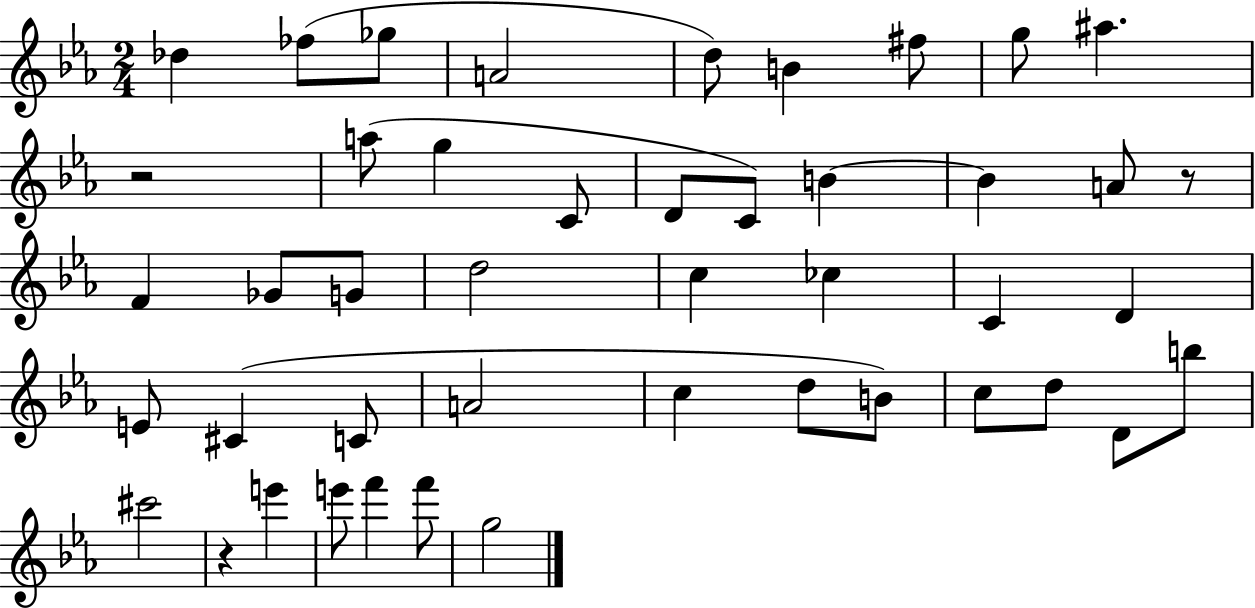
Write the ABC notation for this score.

X:1
T:
M:2/4
L:1/8
K:Eb
_d2 (_f _g | =A4 | d) =B2 ^f | g ^a3 |
z4 | (=a g2 C | D C) =B2- | =B2 =A z |
F2 _G =G | d4 | c2 _c2 | C2 D2 |
=E (^C2 =C | =A4 | c2 d =B) | c d D =b |
^c'4 | z2 =e'2 | =e' f'2 f' | g4 |]